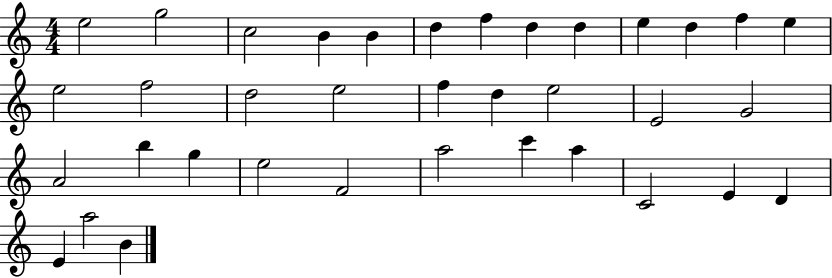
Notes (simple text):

E5/h G5/h C5/h B4/q B4/q D5/q F5/q D5/q D5/q E5/q D5/q F5/q E5/q E5/h F5/h D5/h E5/h F5/q D5/q E5/h E4/h G4/h A4/h B5/q G5/q E5/h F4/h A5/h C6/q A5/q C4/h E4/q D4/q E4/q A5/h B4/q